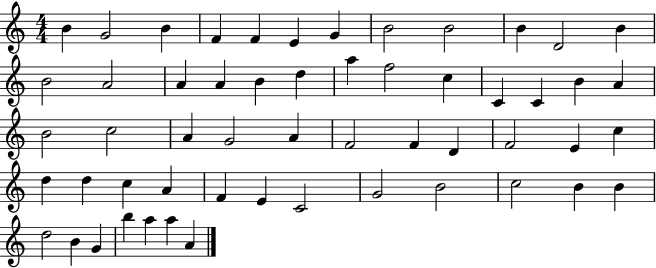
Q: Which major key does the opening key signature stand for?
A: C major